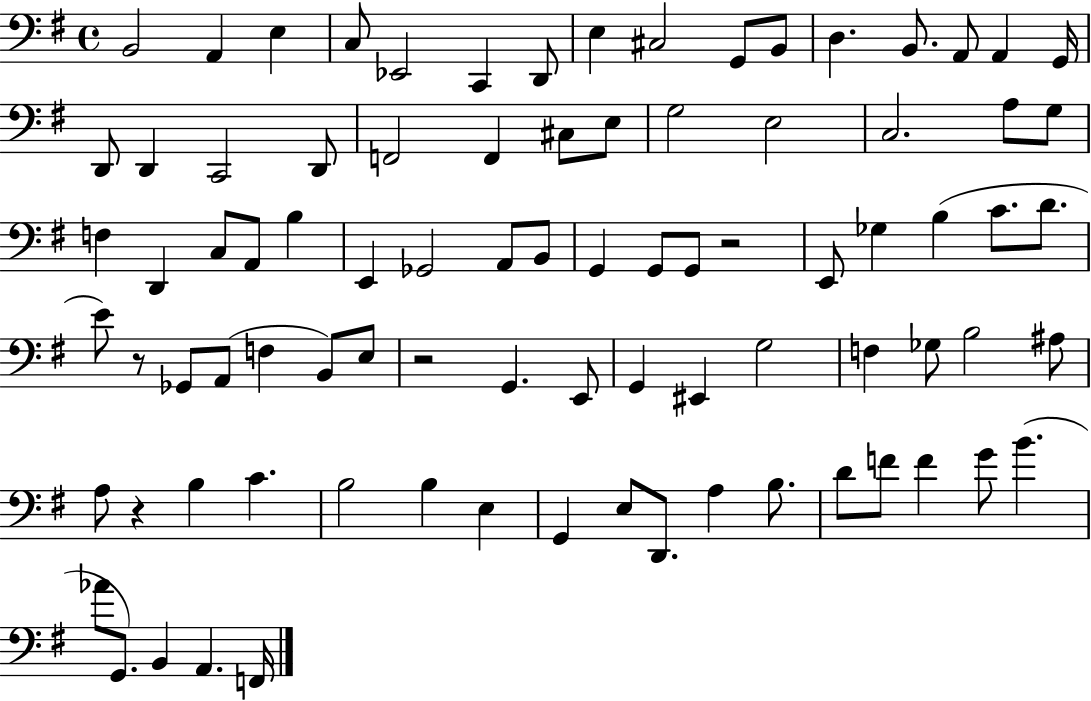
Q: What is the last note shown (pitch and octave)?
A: F2